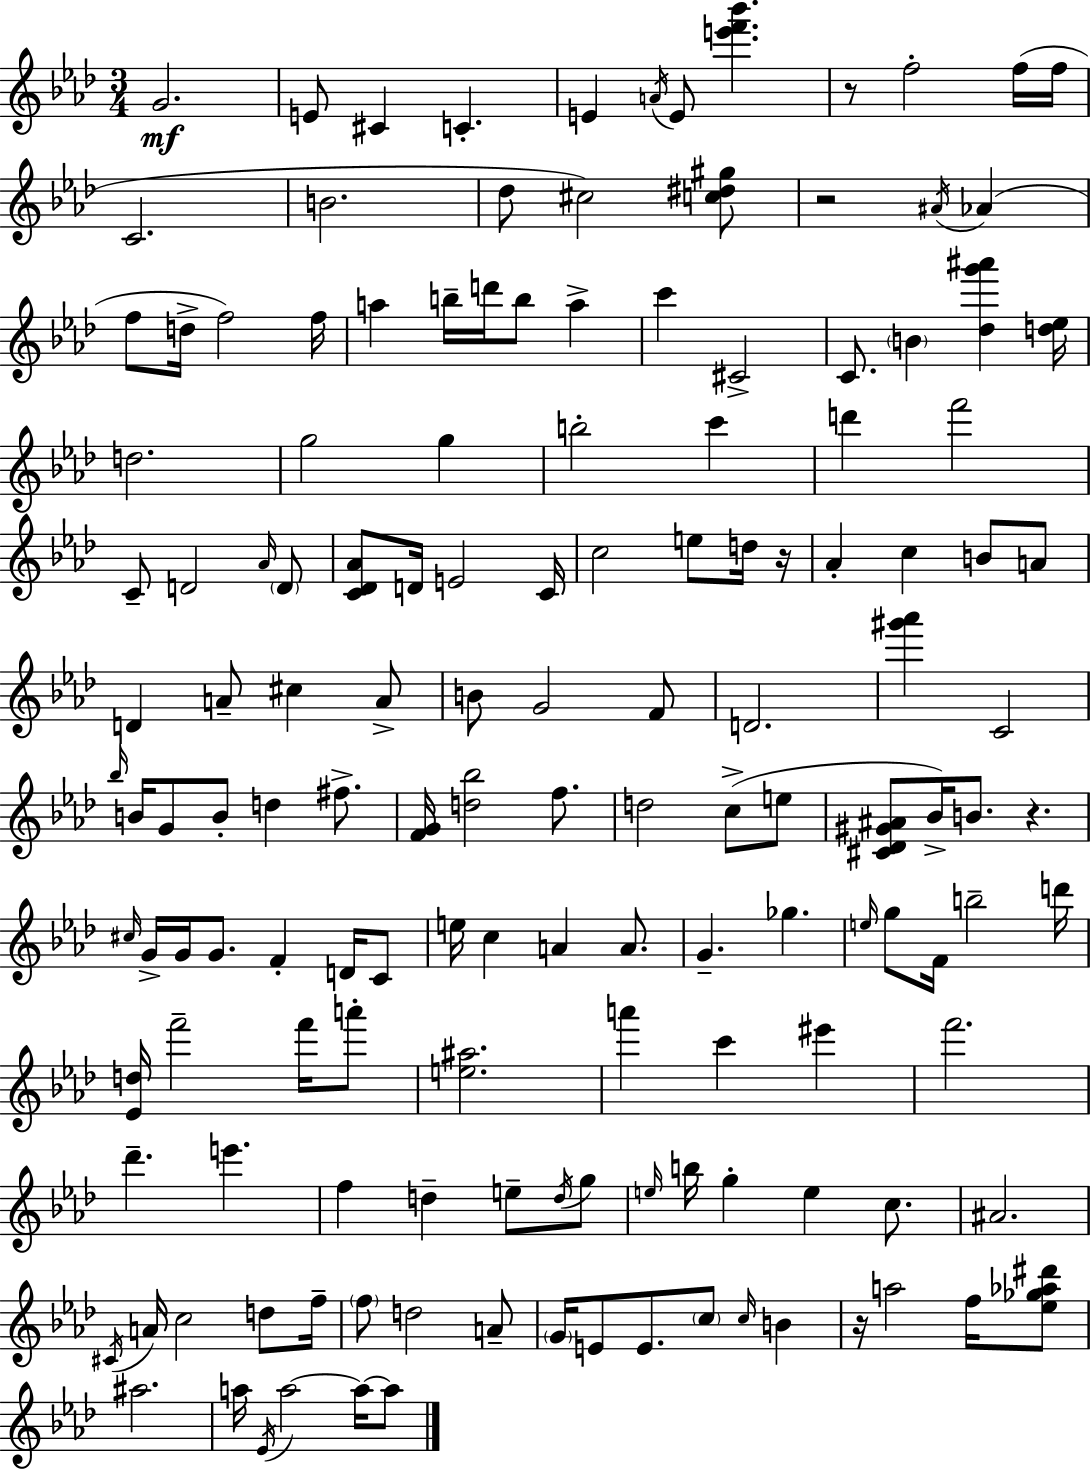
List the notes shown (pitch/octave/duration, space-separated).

G4/h. E4/e C#4/q C4/q. E4/q {A4/s} E4/e [E6,F6,Bb6]/q. R/e F5/h F5/s F5/s C4/h. B4/h. Db5/e C#5/h [C5,D#5,G#5]/e R/h {A#4/s} Ab4/q F5/e D5/s F5/h F5/s A5/q B5/s D6/s B5/e A5/q C6/q C#4/h C4/e. B4/q [Db5,G6,A#6]/q [D5,Eb5]/s D5/h. G5/h G5/q B5/h C6/q D6/q F6/h C4/e D4/h {Ab4/s} D4/e [C4,Db4,Ab4]/e D4/s E4/h C4/s C5/h E5/e D5/s R/s Ab4/q C5/q B4/e A4/e D4/q A4/e C#5/q A4/e B4/e G4/h F4/e D4/h. [G#6,Ab6]/q C4/h {Bb5/s} B4/s G4/e B4/e D5/q F#5/e. [F4,G4]/s [D5,Bb5]/h F5/e. D5/h C5/e E5/e [C#4,Db4,G#4,A#4]/e Bb4/s B4/e. R/q. {C#5/s} G4/s G4/s G4/e. F4/q D4/s C4/e E5/s C5/q A4/q A4/e. G4/q. Gb5/q. {E5/s} G5/e F4/s B5/h D6/s [Eb4,D5]/s F6/h F6/s A6/e [E5,A#5]/h. A6/q C6/q E#6/q F6/h. Db6/q. E6/q. F5/q D5/q E5/e {D5/s} G5/e {E5/s} B5/s G5/q E5/q C5/e. A#4/h. {C#4/s} A4/s C5/h D5/e F5/s F5/e D5/h A4/e G4/s E4/e E4/e. C5/e {C5/s} B4/q R/s A5/h F5/s [Eb5,Gb5,Ab5,D#6]/e A#5/h. A5/s {Eb4/s} A5/h A5/s A5/e